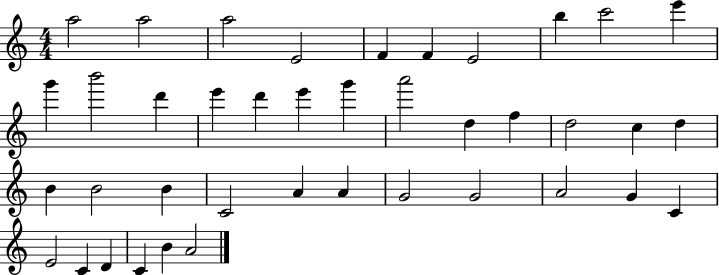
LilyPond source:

{
  \clef treble
  \numericTimeSignature
  \time 4/4
  \key c \major
  a''2 a''2 | a''2 e'2 | f'4 f'4 e'2 | b''4 c'''2 e'''4 | \break g'''4 b'''2 d'''4 | e'''4 d'''4 e'''4 g'''4 | a'''2 d''4 f''4 | d''2 c''4 d''4 | \break b'4 b'2 b'4 | c'2 a'4 a'4 | g'2 g'2 | a'2 g'4 c'4 | \break e'2 c'4 d'4 | c'4 b'4 a'2 | \bar "|."
}